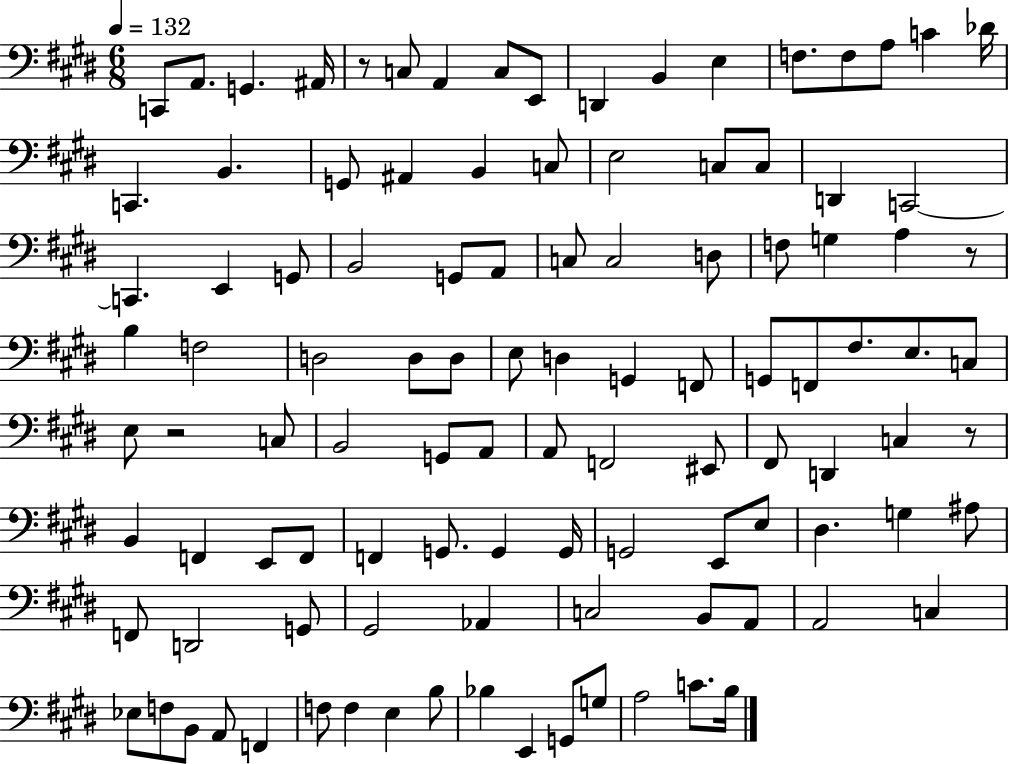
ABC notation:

X:1
T:
M:6/8
L:1/8
Q:1/4=132
K:E clef=bass
=C,, A,,3/2 =G,,3 ^A,,/2 | z =C, A,,2 =C, E,, | =D,,2 B,,2 E,2 | =F,3/2 =F, A, =C2 _D/2 |
=C,,3 B,,3 | =G,, ^A,,2 B,,2 =C, | E,4 =C, =C, | =D,,2 =C,,4- |
=C,,3 E,,2 =G,, | B,,4 =G,, A,, | =C, =C,4 =D, | =F, =G,2 A,2 z |
B,2 =F,4 | =D,4 =D, =D, | E, =D,2 =G,,2 =F,, | =G,, =F,, ^F,3/2 E,3/2 =C, |
E, z4 =C, | B,,4 =G,, A,, | A,, =F,,4 ^E,, | F,, =D,,2 =C,2 z |
B,,2 =F,,2 E,, =F,, | =F,,2 =G,,3/2 =G,,2 =G,,/2 | =G,,4 E,, E, | D,3 =G,2 ^A, |
=F,, =D,,4 =G,, | G,,4 _A,,2 | =C,4 B,, A,, | A,,4 =C,2 |
_E, =F, B,, A,, =F,,2 | =F, =F,2 E,2 B, | _B,2 E,,2 =G,, =G, | A,4 =C3/2 B,/2 |]